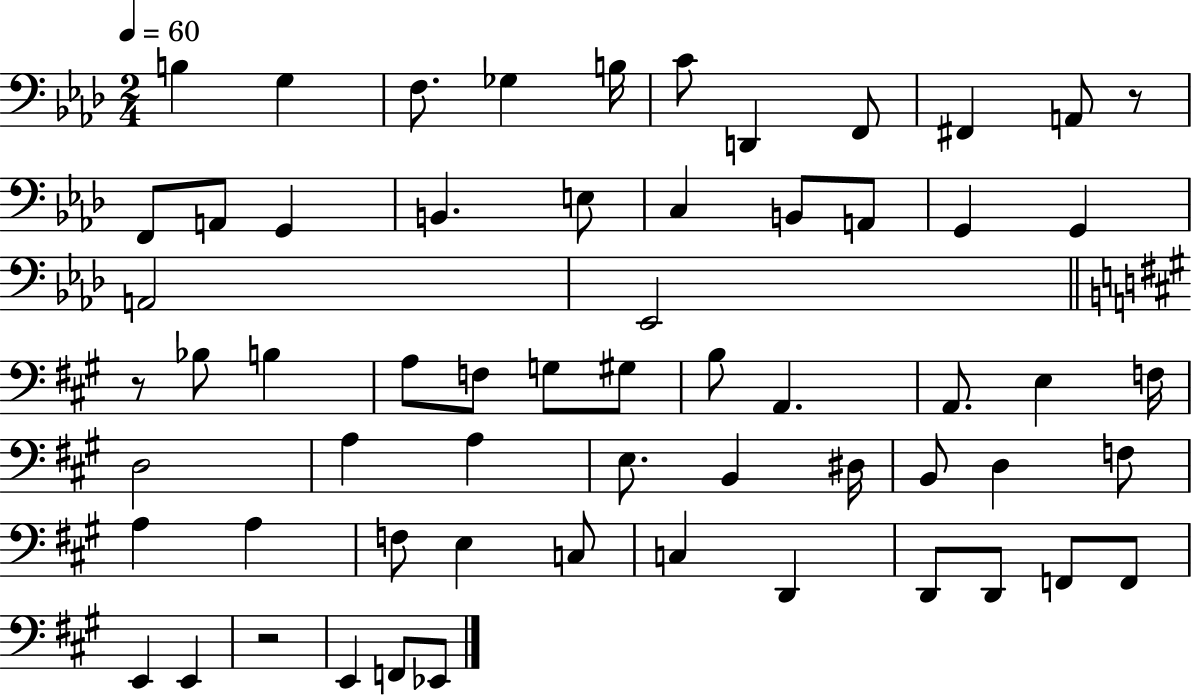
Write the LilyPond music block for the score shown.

{
  \clef bass
  \numericTimeSignature
  \time 2/4
  \key aes \major
  \tempo 4 = 60
  b4 g4 | f8. ges4 b16 | c'8 d,4 f,8 | fis,4 a,8 r8 | \break f,8 a,8 g,4 | b,4. e8 | c4 b,8 a,8 | g,4 g,4 | \break a,2 | ees,2 | \bar "||" \break \key a \major r8 bes8 b4 | a8 f8 g8 gis8 | b8 a,4. | a,8. e4 f16 | \break d2 | a4 a4 | e8. b,4 dis16 | b,8 d4 f8 | \break a4 a4 | f8 e4 c8 | c4 d,4 | d,8 d,8 f,8 f,8 | \break e,4 e,4 | r2 | e,4 f,8 ees,8 | \bar "|."
}